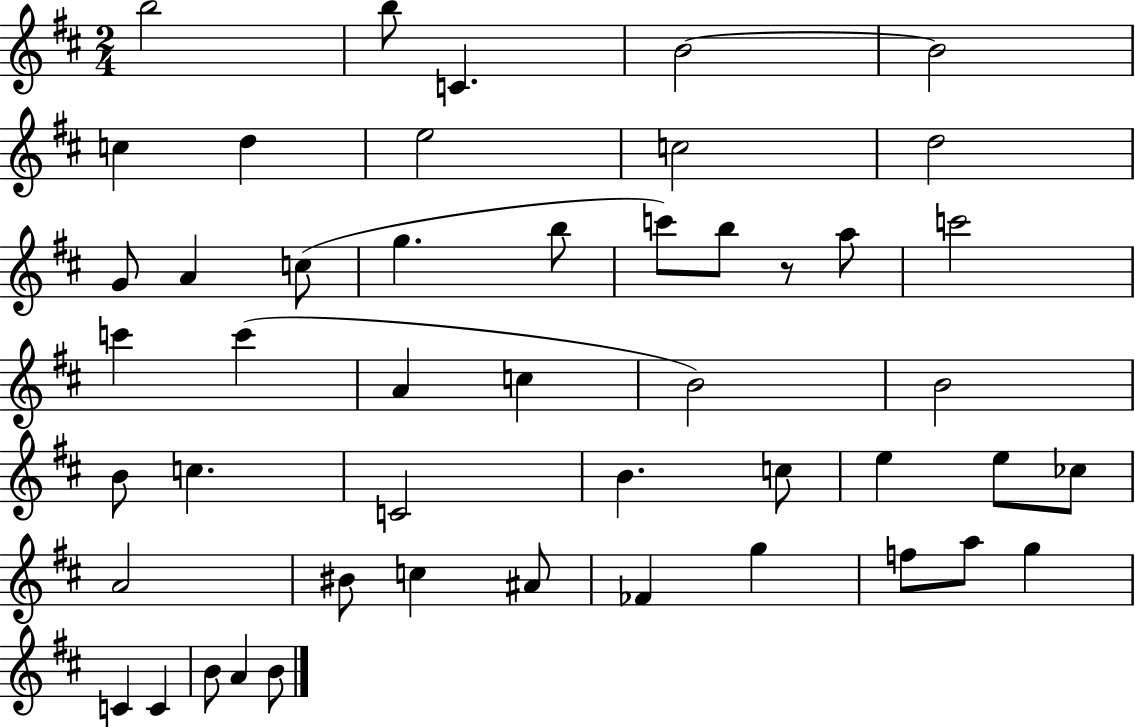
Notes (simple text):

B5/h B5/e C4/q. B4/h B4/h C5/q D5/q E5/h C5/h D5/h G4/e A4/q C5/e G5/q. B5/e C6/e B5/e R/e A5/e C6/h C6/q C6/q A4/q C5/q B4/h B4/h B4/e C5/q. C4/h B4/q. C5/e E5/q E5/e Cb5/e A4/h B#4/e C5/q A#4/e Fb4/q G5/q F5/e A5/e G5/q C4/q C4/q B4/e A4/q B4/e